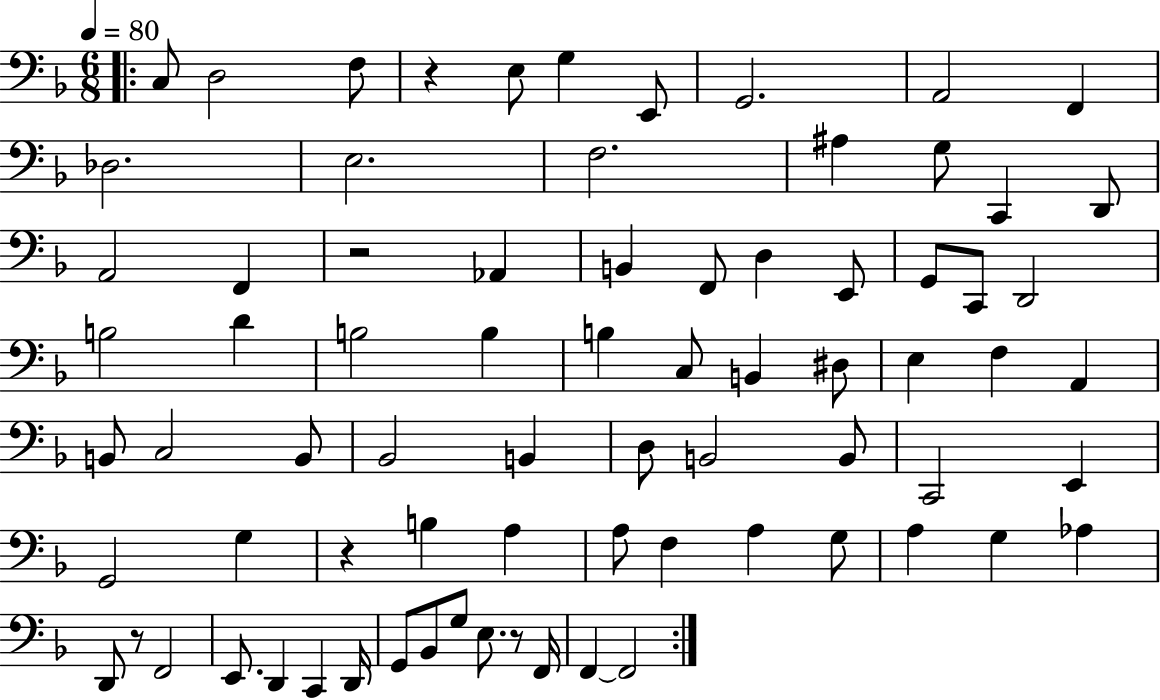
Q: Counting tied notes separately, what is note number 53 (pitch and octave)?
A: F3